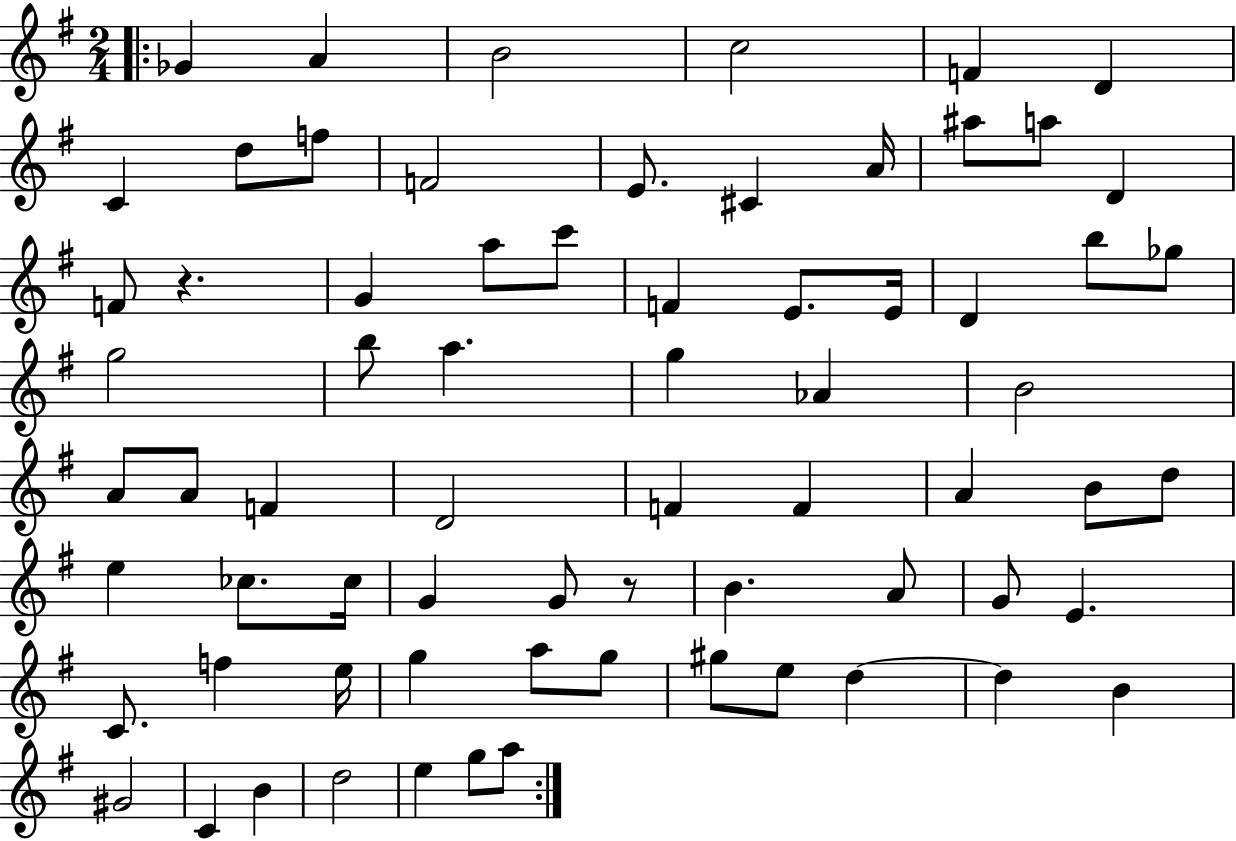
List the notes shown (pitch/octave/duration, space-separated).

Gb4/q A4/q B4/h C5/h F4/q D4/q C4/q D5/e F5/e F4/h E4/e. C#4/q A4/s A#5/e A5/e D4/q F4/e R/q. G4/q A5/e C6/e F4/q E4/e. E4/s D4/q B5/e Gb5/e G5/h B5/e A5/q. G5/q Ab4/q B4/h A4/e A4/e F4/q D4/h F4/q F4/q A4/q B4/e D5/e E5/q Cb5/e. Cb5/s G4/q G4/e R/e B4/q. A4/e G4/e E4/q. C4/e. F5/q E5/s G5/q A5/e G5/e G#5/e E5/e D5/q D5/q B4/q G#4/h C4/q B4/q D5/h E5/q G5/e A5/e